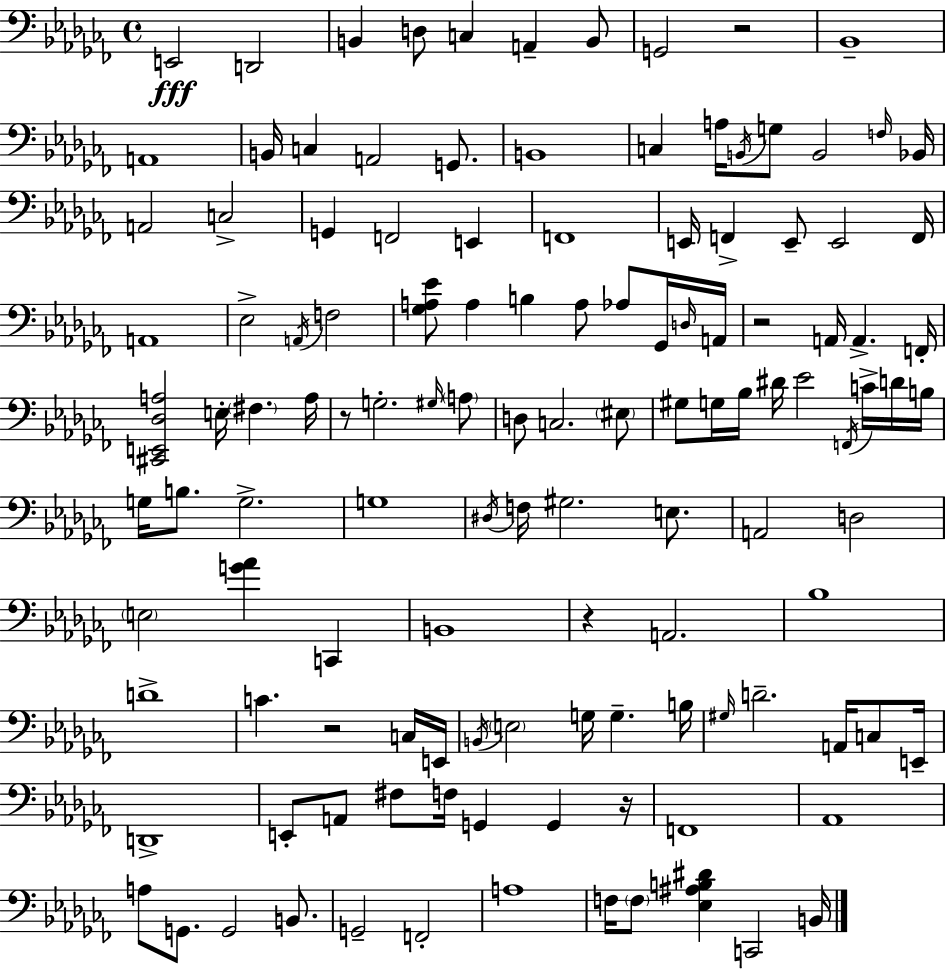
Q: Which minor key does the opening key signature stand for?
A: Ab minor